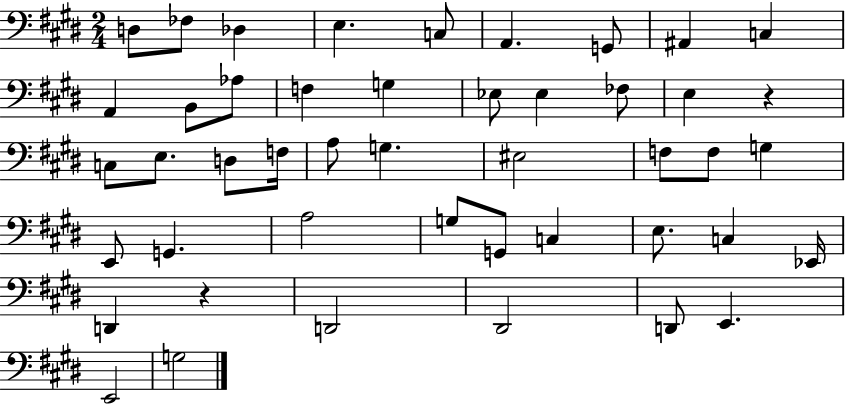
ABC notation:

X:1
T:
M:2/4
L:1/8
K:E clef=bass
=D, _F, _D,2 | E,3 =C, | A,,3 =G,, | ^A,,2 =C,2 |
A,,2 B,, _A, | =F,2 =G,2 | _E, _E,2 _F, | E,2 z2 |
=C, E,3/2 =D, =F,/2 | A, =G,3 | ^E,4 | =F, =F, =G,2 |
E,, =G,,3 | A,4 | =G, =G,, =C,2 | E,3/2 =C,2 _E,,/2 |
=D,,2 z2 | =D,,4 | D,,4 | =D,, E,,3 |
E,,4 | =G,4 |]